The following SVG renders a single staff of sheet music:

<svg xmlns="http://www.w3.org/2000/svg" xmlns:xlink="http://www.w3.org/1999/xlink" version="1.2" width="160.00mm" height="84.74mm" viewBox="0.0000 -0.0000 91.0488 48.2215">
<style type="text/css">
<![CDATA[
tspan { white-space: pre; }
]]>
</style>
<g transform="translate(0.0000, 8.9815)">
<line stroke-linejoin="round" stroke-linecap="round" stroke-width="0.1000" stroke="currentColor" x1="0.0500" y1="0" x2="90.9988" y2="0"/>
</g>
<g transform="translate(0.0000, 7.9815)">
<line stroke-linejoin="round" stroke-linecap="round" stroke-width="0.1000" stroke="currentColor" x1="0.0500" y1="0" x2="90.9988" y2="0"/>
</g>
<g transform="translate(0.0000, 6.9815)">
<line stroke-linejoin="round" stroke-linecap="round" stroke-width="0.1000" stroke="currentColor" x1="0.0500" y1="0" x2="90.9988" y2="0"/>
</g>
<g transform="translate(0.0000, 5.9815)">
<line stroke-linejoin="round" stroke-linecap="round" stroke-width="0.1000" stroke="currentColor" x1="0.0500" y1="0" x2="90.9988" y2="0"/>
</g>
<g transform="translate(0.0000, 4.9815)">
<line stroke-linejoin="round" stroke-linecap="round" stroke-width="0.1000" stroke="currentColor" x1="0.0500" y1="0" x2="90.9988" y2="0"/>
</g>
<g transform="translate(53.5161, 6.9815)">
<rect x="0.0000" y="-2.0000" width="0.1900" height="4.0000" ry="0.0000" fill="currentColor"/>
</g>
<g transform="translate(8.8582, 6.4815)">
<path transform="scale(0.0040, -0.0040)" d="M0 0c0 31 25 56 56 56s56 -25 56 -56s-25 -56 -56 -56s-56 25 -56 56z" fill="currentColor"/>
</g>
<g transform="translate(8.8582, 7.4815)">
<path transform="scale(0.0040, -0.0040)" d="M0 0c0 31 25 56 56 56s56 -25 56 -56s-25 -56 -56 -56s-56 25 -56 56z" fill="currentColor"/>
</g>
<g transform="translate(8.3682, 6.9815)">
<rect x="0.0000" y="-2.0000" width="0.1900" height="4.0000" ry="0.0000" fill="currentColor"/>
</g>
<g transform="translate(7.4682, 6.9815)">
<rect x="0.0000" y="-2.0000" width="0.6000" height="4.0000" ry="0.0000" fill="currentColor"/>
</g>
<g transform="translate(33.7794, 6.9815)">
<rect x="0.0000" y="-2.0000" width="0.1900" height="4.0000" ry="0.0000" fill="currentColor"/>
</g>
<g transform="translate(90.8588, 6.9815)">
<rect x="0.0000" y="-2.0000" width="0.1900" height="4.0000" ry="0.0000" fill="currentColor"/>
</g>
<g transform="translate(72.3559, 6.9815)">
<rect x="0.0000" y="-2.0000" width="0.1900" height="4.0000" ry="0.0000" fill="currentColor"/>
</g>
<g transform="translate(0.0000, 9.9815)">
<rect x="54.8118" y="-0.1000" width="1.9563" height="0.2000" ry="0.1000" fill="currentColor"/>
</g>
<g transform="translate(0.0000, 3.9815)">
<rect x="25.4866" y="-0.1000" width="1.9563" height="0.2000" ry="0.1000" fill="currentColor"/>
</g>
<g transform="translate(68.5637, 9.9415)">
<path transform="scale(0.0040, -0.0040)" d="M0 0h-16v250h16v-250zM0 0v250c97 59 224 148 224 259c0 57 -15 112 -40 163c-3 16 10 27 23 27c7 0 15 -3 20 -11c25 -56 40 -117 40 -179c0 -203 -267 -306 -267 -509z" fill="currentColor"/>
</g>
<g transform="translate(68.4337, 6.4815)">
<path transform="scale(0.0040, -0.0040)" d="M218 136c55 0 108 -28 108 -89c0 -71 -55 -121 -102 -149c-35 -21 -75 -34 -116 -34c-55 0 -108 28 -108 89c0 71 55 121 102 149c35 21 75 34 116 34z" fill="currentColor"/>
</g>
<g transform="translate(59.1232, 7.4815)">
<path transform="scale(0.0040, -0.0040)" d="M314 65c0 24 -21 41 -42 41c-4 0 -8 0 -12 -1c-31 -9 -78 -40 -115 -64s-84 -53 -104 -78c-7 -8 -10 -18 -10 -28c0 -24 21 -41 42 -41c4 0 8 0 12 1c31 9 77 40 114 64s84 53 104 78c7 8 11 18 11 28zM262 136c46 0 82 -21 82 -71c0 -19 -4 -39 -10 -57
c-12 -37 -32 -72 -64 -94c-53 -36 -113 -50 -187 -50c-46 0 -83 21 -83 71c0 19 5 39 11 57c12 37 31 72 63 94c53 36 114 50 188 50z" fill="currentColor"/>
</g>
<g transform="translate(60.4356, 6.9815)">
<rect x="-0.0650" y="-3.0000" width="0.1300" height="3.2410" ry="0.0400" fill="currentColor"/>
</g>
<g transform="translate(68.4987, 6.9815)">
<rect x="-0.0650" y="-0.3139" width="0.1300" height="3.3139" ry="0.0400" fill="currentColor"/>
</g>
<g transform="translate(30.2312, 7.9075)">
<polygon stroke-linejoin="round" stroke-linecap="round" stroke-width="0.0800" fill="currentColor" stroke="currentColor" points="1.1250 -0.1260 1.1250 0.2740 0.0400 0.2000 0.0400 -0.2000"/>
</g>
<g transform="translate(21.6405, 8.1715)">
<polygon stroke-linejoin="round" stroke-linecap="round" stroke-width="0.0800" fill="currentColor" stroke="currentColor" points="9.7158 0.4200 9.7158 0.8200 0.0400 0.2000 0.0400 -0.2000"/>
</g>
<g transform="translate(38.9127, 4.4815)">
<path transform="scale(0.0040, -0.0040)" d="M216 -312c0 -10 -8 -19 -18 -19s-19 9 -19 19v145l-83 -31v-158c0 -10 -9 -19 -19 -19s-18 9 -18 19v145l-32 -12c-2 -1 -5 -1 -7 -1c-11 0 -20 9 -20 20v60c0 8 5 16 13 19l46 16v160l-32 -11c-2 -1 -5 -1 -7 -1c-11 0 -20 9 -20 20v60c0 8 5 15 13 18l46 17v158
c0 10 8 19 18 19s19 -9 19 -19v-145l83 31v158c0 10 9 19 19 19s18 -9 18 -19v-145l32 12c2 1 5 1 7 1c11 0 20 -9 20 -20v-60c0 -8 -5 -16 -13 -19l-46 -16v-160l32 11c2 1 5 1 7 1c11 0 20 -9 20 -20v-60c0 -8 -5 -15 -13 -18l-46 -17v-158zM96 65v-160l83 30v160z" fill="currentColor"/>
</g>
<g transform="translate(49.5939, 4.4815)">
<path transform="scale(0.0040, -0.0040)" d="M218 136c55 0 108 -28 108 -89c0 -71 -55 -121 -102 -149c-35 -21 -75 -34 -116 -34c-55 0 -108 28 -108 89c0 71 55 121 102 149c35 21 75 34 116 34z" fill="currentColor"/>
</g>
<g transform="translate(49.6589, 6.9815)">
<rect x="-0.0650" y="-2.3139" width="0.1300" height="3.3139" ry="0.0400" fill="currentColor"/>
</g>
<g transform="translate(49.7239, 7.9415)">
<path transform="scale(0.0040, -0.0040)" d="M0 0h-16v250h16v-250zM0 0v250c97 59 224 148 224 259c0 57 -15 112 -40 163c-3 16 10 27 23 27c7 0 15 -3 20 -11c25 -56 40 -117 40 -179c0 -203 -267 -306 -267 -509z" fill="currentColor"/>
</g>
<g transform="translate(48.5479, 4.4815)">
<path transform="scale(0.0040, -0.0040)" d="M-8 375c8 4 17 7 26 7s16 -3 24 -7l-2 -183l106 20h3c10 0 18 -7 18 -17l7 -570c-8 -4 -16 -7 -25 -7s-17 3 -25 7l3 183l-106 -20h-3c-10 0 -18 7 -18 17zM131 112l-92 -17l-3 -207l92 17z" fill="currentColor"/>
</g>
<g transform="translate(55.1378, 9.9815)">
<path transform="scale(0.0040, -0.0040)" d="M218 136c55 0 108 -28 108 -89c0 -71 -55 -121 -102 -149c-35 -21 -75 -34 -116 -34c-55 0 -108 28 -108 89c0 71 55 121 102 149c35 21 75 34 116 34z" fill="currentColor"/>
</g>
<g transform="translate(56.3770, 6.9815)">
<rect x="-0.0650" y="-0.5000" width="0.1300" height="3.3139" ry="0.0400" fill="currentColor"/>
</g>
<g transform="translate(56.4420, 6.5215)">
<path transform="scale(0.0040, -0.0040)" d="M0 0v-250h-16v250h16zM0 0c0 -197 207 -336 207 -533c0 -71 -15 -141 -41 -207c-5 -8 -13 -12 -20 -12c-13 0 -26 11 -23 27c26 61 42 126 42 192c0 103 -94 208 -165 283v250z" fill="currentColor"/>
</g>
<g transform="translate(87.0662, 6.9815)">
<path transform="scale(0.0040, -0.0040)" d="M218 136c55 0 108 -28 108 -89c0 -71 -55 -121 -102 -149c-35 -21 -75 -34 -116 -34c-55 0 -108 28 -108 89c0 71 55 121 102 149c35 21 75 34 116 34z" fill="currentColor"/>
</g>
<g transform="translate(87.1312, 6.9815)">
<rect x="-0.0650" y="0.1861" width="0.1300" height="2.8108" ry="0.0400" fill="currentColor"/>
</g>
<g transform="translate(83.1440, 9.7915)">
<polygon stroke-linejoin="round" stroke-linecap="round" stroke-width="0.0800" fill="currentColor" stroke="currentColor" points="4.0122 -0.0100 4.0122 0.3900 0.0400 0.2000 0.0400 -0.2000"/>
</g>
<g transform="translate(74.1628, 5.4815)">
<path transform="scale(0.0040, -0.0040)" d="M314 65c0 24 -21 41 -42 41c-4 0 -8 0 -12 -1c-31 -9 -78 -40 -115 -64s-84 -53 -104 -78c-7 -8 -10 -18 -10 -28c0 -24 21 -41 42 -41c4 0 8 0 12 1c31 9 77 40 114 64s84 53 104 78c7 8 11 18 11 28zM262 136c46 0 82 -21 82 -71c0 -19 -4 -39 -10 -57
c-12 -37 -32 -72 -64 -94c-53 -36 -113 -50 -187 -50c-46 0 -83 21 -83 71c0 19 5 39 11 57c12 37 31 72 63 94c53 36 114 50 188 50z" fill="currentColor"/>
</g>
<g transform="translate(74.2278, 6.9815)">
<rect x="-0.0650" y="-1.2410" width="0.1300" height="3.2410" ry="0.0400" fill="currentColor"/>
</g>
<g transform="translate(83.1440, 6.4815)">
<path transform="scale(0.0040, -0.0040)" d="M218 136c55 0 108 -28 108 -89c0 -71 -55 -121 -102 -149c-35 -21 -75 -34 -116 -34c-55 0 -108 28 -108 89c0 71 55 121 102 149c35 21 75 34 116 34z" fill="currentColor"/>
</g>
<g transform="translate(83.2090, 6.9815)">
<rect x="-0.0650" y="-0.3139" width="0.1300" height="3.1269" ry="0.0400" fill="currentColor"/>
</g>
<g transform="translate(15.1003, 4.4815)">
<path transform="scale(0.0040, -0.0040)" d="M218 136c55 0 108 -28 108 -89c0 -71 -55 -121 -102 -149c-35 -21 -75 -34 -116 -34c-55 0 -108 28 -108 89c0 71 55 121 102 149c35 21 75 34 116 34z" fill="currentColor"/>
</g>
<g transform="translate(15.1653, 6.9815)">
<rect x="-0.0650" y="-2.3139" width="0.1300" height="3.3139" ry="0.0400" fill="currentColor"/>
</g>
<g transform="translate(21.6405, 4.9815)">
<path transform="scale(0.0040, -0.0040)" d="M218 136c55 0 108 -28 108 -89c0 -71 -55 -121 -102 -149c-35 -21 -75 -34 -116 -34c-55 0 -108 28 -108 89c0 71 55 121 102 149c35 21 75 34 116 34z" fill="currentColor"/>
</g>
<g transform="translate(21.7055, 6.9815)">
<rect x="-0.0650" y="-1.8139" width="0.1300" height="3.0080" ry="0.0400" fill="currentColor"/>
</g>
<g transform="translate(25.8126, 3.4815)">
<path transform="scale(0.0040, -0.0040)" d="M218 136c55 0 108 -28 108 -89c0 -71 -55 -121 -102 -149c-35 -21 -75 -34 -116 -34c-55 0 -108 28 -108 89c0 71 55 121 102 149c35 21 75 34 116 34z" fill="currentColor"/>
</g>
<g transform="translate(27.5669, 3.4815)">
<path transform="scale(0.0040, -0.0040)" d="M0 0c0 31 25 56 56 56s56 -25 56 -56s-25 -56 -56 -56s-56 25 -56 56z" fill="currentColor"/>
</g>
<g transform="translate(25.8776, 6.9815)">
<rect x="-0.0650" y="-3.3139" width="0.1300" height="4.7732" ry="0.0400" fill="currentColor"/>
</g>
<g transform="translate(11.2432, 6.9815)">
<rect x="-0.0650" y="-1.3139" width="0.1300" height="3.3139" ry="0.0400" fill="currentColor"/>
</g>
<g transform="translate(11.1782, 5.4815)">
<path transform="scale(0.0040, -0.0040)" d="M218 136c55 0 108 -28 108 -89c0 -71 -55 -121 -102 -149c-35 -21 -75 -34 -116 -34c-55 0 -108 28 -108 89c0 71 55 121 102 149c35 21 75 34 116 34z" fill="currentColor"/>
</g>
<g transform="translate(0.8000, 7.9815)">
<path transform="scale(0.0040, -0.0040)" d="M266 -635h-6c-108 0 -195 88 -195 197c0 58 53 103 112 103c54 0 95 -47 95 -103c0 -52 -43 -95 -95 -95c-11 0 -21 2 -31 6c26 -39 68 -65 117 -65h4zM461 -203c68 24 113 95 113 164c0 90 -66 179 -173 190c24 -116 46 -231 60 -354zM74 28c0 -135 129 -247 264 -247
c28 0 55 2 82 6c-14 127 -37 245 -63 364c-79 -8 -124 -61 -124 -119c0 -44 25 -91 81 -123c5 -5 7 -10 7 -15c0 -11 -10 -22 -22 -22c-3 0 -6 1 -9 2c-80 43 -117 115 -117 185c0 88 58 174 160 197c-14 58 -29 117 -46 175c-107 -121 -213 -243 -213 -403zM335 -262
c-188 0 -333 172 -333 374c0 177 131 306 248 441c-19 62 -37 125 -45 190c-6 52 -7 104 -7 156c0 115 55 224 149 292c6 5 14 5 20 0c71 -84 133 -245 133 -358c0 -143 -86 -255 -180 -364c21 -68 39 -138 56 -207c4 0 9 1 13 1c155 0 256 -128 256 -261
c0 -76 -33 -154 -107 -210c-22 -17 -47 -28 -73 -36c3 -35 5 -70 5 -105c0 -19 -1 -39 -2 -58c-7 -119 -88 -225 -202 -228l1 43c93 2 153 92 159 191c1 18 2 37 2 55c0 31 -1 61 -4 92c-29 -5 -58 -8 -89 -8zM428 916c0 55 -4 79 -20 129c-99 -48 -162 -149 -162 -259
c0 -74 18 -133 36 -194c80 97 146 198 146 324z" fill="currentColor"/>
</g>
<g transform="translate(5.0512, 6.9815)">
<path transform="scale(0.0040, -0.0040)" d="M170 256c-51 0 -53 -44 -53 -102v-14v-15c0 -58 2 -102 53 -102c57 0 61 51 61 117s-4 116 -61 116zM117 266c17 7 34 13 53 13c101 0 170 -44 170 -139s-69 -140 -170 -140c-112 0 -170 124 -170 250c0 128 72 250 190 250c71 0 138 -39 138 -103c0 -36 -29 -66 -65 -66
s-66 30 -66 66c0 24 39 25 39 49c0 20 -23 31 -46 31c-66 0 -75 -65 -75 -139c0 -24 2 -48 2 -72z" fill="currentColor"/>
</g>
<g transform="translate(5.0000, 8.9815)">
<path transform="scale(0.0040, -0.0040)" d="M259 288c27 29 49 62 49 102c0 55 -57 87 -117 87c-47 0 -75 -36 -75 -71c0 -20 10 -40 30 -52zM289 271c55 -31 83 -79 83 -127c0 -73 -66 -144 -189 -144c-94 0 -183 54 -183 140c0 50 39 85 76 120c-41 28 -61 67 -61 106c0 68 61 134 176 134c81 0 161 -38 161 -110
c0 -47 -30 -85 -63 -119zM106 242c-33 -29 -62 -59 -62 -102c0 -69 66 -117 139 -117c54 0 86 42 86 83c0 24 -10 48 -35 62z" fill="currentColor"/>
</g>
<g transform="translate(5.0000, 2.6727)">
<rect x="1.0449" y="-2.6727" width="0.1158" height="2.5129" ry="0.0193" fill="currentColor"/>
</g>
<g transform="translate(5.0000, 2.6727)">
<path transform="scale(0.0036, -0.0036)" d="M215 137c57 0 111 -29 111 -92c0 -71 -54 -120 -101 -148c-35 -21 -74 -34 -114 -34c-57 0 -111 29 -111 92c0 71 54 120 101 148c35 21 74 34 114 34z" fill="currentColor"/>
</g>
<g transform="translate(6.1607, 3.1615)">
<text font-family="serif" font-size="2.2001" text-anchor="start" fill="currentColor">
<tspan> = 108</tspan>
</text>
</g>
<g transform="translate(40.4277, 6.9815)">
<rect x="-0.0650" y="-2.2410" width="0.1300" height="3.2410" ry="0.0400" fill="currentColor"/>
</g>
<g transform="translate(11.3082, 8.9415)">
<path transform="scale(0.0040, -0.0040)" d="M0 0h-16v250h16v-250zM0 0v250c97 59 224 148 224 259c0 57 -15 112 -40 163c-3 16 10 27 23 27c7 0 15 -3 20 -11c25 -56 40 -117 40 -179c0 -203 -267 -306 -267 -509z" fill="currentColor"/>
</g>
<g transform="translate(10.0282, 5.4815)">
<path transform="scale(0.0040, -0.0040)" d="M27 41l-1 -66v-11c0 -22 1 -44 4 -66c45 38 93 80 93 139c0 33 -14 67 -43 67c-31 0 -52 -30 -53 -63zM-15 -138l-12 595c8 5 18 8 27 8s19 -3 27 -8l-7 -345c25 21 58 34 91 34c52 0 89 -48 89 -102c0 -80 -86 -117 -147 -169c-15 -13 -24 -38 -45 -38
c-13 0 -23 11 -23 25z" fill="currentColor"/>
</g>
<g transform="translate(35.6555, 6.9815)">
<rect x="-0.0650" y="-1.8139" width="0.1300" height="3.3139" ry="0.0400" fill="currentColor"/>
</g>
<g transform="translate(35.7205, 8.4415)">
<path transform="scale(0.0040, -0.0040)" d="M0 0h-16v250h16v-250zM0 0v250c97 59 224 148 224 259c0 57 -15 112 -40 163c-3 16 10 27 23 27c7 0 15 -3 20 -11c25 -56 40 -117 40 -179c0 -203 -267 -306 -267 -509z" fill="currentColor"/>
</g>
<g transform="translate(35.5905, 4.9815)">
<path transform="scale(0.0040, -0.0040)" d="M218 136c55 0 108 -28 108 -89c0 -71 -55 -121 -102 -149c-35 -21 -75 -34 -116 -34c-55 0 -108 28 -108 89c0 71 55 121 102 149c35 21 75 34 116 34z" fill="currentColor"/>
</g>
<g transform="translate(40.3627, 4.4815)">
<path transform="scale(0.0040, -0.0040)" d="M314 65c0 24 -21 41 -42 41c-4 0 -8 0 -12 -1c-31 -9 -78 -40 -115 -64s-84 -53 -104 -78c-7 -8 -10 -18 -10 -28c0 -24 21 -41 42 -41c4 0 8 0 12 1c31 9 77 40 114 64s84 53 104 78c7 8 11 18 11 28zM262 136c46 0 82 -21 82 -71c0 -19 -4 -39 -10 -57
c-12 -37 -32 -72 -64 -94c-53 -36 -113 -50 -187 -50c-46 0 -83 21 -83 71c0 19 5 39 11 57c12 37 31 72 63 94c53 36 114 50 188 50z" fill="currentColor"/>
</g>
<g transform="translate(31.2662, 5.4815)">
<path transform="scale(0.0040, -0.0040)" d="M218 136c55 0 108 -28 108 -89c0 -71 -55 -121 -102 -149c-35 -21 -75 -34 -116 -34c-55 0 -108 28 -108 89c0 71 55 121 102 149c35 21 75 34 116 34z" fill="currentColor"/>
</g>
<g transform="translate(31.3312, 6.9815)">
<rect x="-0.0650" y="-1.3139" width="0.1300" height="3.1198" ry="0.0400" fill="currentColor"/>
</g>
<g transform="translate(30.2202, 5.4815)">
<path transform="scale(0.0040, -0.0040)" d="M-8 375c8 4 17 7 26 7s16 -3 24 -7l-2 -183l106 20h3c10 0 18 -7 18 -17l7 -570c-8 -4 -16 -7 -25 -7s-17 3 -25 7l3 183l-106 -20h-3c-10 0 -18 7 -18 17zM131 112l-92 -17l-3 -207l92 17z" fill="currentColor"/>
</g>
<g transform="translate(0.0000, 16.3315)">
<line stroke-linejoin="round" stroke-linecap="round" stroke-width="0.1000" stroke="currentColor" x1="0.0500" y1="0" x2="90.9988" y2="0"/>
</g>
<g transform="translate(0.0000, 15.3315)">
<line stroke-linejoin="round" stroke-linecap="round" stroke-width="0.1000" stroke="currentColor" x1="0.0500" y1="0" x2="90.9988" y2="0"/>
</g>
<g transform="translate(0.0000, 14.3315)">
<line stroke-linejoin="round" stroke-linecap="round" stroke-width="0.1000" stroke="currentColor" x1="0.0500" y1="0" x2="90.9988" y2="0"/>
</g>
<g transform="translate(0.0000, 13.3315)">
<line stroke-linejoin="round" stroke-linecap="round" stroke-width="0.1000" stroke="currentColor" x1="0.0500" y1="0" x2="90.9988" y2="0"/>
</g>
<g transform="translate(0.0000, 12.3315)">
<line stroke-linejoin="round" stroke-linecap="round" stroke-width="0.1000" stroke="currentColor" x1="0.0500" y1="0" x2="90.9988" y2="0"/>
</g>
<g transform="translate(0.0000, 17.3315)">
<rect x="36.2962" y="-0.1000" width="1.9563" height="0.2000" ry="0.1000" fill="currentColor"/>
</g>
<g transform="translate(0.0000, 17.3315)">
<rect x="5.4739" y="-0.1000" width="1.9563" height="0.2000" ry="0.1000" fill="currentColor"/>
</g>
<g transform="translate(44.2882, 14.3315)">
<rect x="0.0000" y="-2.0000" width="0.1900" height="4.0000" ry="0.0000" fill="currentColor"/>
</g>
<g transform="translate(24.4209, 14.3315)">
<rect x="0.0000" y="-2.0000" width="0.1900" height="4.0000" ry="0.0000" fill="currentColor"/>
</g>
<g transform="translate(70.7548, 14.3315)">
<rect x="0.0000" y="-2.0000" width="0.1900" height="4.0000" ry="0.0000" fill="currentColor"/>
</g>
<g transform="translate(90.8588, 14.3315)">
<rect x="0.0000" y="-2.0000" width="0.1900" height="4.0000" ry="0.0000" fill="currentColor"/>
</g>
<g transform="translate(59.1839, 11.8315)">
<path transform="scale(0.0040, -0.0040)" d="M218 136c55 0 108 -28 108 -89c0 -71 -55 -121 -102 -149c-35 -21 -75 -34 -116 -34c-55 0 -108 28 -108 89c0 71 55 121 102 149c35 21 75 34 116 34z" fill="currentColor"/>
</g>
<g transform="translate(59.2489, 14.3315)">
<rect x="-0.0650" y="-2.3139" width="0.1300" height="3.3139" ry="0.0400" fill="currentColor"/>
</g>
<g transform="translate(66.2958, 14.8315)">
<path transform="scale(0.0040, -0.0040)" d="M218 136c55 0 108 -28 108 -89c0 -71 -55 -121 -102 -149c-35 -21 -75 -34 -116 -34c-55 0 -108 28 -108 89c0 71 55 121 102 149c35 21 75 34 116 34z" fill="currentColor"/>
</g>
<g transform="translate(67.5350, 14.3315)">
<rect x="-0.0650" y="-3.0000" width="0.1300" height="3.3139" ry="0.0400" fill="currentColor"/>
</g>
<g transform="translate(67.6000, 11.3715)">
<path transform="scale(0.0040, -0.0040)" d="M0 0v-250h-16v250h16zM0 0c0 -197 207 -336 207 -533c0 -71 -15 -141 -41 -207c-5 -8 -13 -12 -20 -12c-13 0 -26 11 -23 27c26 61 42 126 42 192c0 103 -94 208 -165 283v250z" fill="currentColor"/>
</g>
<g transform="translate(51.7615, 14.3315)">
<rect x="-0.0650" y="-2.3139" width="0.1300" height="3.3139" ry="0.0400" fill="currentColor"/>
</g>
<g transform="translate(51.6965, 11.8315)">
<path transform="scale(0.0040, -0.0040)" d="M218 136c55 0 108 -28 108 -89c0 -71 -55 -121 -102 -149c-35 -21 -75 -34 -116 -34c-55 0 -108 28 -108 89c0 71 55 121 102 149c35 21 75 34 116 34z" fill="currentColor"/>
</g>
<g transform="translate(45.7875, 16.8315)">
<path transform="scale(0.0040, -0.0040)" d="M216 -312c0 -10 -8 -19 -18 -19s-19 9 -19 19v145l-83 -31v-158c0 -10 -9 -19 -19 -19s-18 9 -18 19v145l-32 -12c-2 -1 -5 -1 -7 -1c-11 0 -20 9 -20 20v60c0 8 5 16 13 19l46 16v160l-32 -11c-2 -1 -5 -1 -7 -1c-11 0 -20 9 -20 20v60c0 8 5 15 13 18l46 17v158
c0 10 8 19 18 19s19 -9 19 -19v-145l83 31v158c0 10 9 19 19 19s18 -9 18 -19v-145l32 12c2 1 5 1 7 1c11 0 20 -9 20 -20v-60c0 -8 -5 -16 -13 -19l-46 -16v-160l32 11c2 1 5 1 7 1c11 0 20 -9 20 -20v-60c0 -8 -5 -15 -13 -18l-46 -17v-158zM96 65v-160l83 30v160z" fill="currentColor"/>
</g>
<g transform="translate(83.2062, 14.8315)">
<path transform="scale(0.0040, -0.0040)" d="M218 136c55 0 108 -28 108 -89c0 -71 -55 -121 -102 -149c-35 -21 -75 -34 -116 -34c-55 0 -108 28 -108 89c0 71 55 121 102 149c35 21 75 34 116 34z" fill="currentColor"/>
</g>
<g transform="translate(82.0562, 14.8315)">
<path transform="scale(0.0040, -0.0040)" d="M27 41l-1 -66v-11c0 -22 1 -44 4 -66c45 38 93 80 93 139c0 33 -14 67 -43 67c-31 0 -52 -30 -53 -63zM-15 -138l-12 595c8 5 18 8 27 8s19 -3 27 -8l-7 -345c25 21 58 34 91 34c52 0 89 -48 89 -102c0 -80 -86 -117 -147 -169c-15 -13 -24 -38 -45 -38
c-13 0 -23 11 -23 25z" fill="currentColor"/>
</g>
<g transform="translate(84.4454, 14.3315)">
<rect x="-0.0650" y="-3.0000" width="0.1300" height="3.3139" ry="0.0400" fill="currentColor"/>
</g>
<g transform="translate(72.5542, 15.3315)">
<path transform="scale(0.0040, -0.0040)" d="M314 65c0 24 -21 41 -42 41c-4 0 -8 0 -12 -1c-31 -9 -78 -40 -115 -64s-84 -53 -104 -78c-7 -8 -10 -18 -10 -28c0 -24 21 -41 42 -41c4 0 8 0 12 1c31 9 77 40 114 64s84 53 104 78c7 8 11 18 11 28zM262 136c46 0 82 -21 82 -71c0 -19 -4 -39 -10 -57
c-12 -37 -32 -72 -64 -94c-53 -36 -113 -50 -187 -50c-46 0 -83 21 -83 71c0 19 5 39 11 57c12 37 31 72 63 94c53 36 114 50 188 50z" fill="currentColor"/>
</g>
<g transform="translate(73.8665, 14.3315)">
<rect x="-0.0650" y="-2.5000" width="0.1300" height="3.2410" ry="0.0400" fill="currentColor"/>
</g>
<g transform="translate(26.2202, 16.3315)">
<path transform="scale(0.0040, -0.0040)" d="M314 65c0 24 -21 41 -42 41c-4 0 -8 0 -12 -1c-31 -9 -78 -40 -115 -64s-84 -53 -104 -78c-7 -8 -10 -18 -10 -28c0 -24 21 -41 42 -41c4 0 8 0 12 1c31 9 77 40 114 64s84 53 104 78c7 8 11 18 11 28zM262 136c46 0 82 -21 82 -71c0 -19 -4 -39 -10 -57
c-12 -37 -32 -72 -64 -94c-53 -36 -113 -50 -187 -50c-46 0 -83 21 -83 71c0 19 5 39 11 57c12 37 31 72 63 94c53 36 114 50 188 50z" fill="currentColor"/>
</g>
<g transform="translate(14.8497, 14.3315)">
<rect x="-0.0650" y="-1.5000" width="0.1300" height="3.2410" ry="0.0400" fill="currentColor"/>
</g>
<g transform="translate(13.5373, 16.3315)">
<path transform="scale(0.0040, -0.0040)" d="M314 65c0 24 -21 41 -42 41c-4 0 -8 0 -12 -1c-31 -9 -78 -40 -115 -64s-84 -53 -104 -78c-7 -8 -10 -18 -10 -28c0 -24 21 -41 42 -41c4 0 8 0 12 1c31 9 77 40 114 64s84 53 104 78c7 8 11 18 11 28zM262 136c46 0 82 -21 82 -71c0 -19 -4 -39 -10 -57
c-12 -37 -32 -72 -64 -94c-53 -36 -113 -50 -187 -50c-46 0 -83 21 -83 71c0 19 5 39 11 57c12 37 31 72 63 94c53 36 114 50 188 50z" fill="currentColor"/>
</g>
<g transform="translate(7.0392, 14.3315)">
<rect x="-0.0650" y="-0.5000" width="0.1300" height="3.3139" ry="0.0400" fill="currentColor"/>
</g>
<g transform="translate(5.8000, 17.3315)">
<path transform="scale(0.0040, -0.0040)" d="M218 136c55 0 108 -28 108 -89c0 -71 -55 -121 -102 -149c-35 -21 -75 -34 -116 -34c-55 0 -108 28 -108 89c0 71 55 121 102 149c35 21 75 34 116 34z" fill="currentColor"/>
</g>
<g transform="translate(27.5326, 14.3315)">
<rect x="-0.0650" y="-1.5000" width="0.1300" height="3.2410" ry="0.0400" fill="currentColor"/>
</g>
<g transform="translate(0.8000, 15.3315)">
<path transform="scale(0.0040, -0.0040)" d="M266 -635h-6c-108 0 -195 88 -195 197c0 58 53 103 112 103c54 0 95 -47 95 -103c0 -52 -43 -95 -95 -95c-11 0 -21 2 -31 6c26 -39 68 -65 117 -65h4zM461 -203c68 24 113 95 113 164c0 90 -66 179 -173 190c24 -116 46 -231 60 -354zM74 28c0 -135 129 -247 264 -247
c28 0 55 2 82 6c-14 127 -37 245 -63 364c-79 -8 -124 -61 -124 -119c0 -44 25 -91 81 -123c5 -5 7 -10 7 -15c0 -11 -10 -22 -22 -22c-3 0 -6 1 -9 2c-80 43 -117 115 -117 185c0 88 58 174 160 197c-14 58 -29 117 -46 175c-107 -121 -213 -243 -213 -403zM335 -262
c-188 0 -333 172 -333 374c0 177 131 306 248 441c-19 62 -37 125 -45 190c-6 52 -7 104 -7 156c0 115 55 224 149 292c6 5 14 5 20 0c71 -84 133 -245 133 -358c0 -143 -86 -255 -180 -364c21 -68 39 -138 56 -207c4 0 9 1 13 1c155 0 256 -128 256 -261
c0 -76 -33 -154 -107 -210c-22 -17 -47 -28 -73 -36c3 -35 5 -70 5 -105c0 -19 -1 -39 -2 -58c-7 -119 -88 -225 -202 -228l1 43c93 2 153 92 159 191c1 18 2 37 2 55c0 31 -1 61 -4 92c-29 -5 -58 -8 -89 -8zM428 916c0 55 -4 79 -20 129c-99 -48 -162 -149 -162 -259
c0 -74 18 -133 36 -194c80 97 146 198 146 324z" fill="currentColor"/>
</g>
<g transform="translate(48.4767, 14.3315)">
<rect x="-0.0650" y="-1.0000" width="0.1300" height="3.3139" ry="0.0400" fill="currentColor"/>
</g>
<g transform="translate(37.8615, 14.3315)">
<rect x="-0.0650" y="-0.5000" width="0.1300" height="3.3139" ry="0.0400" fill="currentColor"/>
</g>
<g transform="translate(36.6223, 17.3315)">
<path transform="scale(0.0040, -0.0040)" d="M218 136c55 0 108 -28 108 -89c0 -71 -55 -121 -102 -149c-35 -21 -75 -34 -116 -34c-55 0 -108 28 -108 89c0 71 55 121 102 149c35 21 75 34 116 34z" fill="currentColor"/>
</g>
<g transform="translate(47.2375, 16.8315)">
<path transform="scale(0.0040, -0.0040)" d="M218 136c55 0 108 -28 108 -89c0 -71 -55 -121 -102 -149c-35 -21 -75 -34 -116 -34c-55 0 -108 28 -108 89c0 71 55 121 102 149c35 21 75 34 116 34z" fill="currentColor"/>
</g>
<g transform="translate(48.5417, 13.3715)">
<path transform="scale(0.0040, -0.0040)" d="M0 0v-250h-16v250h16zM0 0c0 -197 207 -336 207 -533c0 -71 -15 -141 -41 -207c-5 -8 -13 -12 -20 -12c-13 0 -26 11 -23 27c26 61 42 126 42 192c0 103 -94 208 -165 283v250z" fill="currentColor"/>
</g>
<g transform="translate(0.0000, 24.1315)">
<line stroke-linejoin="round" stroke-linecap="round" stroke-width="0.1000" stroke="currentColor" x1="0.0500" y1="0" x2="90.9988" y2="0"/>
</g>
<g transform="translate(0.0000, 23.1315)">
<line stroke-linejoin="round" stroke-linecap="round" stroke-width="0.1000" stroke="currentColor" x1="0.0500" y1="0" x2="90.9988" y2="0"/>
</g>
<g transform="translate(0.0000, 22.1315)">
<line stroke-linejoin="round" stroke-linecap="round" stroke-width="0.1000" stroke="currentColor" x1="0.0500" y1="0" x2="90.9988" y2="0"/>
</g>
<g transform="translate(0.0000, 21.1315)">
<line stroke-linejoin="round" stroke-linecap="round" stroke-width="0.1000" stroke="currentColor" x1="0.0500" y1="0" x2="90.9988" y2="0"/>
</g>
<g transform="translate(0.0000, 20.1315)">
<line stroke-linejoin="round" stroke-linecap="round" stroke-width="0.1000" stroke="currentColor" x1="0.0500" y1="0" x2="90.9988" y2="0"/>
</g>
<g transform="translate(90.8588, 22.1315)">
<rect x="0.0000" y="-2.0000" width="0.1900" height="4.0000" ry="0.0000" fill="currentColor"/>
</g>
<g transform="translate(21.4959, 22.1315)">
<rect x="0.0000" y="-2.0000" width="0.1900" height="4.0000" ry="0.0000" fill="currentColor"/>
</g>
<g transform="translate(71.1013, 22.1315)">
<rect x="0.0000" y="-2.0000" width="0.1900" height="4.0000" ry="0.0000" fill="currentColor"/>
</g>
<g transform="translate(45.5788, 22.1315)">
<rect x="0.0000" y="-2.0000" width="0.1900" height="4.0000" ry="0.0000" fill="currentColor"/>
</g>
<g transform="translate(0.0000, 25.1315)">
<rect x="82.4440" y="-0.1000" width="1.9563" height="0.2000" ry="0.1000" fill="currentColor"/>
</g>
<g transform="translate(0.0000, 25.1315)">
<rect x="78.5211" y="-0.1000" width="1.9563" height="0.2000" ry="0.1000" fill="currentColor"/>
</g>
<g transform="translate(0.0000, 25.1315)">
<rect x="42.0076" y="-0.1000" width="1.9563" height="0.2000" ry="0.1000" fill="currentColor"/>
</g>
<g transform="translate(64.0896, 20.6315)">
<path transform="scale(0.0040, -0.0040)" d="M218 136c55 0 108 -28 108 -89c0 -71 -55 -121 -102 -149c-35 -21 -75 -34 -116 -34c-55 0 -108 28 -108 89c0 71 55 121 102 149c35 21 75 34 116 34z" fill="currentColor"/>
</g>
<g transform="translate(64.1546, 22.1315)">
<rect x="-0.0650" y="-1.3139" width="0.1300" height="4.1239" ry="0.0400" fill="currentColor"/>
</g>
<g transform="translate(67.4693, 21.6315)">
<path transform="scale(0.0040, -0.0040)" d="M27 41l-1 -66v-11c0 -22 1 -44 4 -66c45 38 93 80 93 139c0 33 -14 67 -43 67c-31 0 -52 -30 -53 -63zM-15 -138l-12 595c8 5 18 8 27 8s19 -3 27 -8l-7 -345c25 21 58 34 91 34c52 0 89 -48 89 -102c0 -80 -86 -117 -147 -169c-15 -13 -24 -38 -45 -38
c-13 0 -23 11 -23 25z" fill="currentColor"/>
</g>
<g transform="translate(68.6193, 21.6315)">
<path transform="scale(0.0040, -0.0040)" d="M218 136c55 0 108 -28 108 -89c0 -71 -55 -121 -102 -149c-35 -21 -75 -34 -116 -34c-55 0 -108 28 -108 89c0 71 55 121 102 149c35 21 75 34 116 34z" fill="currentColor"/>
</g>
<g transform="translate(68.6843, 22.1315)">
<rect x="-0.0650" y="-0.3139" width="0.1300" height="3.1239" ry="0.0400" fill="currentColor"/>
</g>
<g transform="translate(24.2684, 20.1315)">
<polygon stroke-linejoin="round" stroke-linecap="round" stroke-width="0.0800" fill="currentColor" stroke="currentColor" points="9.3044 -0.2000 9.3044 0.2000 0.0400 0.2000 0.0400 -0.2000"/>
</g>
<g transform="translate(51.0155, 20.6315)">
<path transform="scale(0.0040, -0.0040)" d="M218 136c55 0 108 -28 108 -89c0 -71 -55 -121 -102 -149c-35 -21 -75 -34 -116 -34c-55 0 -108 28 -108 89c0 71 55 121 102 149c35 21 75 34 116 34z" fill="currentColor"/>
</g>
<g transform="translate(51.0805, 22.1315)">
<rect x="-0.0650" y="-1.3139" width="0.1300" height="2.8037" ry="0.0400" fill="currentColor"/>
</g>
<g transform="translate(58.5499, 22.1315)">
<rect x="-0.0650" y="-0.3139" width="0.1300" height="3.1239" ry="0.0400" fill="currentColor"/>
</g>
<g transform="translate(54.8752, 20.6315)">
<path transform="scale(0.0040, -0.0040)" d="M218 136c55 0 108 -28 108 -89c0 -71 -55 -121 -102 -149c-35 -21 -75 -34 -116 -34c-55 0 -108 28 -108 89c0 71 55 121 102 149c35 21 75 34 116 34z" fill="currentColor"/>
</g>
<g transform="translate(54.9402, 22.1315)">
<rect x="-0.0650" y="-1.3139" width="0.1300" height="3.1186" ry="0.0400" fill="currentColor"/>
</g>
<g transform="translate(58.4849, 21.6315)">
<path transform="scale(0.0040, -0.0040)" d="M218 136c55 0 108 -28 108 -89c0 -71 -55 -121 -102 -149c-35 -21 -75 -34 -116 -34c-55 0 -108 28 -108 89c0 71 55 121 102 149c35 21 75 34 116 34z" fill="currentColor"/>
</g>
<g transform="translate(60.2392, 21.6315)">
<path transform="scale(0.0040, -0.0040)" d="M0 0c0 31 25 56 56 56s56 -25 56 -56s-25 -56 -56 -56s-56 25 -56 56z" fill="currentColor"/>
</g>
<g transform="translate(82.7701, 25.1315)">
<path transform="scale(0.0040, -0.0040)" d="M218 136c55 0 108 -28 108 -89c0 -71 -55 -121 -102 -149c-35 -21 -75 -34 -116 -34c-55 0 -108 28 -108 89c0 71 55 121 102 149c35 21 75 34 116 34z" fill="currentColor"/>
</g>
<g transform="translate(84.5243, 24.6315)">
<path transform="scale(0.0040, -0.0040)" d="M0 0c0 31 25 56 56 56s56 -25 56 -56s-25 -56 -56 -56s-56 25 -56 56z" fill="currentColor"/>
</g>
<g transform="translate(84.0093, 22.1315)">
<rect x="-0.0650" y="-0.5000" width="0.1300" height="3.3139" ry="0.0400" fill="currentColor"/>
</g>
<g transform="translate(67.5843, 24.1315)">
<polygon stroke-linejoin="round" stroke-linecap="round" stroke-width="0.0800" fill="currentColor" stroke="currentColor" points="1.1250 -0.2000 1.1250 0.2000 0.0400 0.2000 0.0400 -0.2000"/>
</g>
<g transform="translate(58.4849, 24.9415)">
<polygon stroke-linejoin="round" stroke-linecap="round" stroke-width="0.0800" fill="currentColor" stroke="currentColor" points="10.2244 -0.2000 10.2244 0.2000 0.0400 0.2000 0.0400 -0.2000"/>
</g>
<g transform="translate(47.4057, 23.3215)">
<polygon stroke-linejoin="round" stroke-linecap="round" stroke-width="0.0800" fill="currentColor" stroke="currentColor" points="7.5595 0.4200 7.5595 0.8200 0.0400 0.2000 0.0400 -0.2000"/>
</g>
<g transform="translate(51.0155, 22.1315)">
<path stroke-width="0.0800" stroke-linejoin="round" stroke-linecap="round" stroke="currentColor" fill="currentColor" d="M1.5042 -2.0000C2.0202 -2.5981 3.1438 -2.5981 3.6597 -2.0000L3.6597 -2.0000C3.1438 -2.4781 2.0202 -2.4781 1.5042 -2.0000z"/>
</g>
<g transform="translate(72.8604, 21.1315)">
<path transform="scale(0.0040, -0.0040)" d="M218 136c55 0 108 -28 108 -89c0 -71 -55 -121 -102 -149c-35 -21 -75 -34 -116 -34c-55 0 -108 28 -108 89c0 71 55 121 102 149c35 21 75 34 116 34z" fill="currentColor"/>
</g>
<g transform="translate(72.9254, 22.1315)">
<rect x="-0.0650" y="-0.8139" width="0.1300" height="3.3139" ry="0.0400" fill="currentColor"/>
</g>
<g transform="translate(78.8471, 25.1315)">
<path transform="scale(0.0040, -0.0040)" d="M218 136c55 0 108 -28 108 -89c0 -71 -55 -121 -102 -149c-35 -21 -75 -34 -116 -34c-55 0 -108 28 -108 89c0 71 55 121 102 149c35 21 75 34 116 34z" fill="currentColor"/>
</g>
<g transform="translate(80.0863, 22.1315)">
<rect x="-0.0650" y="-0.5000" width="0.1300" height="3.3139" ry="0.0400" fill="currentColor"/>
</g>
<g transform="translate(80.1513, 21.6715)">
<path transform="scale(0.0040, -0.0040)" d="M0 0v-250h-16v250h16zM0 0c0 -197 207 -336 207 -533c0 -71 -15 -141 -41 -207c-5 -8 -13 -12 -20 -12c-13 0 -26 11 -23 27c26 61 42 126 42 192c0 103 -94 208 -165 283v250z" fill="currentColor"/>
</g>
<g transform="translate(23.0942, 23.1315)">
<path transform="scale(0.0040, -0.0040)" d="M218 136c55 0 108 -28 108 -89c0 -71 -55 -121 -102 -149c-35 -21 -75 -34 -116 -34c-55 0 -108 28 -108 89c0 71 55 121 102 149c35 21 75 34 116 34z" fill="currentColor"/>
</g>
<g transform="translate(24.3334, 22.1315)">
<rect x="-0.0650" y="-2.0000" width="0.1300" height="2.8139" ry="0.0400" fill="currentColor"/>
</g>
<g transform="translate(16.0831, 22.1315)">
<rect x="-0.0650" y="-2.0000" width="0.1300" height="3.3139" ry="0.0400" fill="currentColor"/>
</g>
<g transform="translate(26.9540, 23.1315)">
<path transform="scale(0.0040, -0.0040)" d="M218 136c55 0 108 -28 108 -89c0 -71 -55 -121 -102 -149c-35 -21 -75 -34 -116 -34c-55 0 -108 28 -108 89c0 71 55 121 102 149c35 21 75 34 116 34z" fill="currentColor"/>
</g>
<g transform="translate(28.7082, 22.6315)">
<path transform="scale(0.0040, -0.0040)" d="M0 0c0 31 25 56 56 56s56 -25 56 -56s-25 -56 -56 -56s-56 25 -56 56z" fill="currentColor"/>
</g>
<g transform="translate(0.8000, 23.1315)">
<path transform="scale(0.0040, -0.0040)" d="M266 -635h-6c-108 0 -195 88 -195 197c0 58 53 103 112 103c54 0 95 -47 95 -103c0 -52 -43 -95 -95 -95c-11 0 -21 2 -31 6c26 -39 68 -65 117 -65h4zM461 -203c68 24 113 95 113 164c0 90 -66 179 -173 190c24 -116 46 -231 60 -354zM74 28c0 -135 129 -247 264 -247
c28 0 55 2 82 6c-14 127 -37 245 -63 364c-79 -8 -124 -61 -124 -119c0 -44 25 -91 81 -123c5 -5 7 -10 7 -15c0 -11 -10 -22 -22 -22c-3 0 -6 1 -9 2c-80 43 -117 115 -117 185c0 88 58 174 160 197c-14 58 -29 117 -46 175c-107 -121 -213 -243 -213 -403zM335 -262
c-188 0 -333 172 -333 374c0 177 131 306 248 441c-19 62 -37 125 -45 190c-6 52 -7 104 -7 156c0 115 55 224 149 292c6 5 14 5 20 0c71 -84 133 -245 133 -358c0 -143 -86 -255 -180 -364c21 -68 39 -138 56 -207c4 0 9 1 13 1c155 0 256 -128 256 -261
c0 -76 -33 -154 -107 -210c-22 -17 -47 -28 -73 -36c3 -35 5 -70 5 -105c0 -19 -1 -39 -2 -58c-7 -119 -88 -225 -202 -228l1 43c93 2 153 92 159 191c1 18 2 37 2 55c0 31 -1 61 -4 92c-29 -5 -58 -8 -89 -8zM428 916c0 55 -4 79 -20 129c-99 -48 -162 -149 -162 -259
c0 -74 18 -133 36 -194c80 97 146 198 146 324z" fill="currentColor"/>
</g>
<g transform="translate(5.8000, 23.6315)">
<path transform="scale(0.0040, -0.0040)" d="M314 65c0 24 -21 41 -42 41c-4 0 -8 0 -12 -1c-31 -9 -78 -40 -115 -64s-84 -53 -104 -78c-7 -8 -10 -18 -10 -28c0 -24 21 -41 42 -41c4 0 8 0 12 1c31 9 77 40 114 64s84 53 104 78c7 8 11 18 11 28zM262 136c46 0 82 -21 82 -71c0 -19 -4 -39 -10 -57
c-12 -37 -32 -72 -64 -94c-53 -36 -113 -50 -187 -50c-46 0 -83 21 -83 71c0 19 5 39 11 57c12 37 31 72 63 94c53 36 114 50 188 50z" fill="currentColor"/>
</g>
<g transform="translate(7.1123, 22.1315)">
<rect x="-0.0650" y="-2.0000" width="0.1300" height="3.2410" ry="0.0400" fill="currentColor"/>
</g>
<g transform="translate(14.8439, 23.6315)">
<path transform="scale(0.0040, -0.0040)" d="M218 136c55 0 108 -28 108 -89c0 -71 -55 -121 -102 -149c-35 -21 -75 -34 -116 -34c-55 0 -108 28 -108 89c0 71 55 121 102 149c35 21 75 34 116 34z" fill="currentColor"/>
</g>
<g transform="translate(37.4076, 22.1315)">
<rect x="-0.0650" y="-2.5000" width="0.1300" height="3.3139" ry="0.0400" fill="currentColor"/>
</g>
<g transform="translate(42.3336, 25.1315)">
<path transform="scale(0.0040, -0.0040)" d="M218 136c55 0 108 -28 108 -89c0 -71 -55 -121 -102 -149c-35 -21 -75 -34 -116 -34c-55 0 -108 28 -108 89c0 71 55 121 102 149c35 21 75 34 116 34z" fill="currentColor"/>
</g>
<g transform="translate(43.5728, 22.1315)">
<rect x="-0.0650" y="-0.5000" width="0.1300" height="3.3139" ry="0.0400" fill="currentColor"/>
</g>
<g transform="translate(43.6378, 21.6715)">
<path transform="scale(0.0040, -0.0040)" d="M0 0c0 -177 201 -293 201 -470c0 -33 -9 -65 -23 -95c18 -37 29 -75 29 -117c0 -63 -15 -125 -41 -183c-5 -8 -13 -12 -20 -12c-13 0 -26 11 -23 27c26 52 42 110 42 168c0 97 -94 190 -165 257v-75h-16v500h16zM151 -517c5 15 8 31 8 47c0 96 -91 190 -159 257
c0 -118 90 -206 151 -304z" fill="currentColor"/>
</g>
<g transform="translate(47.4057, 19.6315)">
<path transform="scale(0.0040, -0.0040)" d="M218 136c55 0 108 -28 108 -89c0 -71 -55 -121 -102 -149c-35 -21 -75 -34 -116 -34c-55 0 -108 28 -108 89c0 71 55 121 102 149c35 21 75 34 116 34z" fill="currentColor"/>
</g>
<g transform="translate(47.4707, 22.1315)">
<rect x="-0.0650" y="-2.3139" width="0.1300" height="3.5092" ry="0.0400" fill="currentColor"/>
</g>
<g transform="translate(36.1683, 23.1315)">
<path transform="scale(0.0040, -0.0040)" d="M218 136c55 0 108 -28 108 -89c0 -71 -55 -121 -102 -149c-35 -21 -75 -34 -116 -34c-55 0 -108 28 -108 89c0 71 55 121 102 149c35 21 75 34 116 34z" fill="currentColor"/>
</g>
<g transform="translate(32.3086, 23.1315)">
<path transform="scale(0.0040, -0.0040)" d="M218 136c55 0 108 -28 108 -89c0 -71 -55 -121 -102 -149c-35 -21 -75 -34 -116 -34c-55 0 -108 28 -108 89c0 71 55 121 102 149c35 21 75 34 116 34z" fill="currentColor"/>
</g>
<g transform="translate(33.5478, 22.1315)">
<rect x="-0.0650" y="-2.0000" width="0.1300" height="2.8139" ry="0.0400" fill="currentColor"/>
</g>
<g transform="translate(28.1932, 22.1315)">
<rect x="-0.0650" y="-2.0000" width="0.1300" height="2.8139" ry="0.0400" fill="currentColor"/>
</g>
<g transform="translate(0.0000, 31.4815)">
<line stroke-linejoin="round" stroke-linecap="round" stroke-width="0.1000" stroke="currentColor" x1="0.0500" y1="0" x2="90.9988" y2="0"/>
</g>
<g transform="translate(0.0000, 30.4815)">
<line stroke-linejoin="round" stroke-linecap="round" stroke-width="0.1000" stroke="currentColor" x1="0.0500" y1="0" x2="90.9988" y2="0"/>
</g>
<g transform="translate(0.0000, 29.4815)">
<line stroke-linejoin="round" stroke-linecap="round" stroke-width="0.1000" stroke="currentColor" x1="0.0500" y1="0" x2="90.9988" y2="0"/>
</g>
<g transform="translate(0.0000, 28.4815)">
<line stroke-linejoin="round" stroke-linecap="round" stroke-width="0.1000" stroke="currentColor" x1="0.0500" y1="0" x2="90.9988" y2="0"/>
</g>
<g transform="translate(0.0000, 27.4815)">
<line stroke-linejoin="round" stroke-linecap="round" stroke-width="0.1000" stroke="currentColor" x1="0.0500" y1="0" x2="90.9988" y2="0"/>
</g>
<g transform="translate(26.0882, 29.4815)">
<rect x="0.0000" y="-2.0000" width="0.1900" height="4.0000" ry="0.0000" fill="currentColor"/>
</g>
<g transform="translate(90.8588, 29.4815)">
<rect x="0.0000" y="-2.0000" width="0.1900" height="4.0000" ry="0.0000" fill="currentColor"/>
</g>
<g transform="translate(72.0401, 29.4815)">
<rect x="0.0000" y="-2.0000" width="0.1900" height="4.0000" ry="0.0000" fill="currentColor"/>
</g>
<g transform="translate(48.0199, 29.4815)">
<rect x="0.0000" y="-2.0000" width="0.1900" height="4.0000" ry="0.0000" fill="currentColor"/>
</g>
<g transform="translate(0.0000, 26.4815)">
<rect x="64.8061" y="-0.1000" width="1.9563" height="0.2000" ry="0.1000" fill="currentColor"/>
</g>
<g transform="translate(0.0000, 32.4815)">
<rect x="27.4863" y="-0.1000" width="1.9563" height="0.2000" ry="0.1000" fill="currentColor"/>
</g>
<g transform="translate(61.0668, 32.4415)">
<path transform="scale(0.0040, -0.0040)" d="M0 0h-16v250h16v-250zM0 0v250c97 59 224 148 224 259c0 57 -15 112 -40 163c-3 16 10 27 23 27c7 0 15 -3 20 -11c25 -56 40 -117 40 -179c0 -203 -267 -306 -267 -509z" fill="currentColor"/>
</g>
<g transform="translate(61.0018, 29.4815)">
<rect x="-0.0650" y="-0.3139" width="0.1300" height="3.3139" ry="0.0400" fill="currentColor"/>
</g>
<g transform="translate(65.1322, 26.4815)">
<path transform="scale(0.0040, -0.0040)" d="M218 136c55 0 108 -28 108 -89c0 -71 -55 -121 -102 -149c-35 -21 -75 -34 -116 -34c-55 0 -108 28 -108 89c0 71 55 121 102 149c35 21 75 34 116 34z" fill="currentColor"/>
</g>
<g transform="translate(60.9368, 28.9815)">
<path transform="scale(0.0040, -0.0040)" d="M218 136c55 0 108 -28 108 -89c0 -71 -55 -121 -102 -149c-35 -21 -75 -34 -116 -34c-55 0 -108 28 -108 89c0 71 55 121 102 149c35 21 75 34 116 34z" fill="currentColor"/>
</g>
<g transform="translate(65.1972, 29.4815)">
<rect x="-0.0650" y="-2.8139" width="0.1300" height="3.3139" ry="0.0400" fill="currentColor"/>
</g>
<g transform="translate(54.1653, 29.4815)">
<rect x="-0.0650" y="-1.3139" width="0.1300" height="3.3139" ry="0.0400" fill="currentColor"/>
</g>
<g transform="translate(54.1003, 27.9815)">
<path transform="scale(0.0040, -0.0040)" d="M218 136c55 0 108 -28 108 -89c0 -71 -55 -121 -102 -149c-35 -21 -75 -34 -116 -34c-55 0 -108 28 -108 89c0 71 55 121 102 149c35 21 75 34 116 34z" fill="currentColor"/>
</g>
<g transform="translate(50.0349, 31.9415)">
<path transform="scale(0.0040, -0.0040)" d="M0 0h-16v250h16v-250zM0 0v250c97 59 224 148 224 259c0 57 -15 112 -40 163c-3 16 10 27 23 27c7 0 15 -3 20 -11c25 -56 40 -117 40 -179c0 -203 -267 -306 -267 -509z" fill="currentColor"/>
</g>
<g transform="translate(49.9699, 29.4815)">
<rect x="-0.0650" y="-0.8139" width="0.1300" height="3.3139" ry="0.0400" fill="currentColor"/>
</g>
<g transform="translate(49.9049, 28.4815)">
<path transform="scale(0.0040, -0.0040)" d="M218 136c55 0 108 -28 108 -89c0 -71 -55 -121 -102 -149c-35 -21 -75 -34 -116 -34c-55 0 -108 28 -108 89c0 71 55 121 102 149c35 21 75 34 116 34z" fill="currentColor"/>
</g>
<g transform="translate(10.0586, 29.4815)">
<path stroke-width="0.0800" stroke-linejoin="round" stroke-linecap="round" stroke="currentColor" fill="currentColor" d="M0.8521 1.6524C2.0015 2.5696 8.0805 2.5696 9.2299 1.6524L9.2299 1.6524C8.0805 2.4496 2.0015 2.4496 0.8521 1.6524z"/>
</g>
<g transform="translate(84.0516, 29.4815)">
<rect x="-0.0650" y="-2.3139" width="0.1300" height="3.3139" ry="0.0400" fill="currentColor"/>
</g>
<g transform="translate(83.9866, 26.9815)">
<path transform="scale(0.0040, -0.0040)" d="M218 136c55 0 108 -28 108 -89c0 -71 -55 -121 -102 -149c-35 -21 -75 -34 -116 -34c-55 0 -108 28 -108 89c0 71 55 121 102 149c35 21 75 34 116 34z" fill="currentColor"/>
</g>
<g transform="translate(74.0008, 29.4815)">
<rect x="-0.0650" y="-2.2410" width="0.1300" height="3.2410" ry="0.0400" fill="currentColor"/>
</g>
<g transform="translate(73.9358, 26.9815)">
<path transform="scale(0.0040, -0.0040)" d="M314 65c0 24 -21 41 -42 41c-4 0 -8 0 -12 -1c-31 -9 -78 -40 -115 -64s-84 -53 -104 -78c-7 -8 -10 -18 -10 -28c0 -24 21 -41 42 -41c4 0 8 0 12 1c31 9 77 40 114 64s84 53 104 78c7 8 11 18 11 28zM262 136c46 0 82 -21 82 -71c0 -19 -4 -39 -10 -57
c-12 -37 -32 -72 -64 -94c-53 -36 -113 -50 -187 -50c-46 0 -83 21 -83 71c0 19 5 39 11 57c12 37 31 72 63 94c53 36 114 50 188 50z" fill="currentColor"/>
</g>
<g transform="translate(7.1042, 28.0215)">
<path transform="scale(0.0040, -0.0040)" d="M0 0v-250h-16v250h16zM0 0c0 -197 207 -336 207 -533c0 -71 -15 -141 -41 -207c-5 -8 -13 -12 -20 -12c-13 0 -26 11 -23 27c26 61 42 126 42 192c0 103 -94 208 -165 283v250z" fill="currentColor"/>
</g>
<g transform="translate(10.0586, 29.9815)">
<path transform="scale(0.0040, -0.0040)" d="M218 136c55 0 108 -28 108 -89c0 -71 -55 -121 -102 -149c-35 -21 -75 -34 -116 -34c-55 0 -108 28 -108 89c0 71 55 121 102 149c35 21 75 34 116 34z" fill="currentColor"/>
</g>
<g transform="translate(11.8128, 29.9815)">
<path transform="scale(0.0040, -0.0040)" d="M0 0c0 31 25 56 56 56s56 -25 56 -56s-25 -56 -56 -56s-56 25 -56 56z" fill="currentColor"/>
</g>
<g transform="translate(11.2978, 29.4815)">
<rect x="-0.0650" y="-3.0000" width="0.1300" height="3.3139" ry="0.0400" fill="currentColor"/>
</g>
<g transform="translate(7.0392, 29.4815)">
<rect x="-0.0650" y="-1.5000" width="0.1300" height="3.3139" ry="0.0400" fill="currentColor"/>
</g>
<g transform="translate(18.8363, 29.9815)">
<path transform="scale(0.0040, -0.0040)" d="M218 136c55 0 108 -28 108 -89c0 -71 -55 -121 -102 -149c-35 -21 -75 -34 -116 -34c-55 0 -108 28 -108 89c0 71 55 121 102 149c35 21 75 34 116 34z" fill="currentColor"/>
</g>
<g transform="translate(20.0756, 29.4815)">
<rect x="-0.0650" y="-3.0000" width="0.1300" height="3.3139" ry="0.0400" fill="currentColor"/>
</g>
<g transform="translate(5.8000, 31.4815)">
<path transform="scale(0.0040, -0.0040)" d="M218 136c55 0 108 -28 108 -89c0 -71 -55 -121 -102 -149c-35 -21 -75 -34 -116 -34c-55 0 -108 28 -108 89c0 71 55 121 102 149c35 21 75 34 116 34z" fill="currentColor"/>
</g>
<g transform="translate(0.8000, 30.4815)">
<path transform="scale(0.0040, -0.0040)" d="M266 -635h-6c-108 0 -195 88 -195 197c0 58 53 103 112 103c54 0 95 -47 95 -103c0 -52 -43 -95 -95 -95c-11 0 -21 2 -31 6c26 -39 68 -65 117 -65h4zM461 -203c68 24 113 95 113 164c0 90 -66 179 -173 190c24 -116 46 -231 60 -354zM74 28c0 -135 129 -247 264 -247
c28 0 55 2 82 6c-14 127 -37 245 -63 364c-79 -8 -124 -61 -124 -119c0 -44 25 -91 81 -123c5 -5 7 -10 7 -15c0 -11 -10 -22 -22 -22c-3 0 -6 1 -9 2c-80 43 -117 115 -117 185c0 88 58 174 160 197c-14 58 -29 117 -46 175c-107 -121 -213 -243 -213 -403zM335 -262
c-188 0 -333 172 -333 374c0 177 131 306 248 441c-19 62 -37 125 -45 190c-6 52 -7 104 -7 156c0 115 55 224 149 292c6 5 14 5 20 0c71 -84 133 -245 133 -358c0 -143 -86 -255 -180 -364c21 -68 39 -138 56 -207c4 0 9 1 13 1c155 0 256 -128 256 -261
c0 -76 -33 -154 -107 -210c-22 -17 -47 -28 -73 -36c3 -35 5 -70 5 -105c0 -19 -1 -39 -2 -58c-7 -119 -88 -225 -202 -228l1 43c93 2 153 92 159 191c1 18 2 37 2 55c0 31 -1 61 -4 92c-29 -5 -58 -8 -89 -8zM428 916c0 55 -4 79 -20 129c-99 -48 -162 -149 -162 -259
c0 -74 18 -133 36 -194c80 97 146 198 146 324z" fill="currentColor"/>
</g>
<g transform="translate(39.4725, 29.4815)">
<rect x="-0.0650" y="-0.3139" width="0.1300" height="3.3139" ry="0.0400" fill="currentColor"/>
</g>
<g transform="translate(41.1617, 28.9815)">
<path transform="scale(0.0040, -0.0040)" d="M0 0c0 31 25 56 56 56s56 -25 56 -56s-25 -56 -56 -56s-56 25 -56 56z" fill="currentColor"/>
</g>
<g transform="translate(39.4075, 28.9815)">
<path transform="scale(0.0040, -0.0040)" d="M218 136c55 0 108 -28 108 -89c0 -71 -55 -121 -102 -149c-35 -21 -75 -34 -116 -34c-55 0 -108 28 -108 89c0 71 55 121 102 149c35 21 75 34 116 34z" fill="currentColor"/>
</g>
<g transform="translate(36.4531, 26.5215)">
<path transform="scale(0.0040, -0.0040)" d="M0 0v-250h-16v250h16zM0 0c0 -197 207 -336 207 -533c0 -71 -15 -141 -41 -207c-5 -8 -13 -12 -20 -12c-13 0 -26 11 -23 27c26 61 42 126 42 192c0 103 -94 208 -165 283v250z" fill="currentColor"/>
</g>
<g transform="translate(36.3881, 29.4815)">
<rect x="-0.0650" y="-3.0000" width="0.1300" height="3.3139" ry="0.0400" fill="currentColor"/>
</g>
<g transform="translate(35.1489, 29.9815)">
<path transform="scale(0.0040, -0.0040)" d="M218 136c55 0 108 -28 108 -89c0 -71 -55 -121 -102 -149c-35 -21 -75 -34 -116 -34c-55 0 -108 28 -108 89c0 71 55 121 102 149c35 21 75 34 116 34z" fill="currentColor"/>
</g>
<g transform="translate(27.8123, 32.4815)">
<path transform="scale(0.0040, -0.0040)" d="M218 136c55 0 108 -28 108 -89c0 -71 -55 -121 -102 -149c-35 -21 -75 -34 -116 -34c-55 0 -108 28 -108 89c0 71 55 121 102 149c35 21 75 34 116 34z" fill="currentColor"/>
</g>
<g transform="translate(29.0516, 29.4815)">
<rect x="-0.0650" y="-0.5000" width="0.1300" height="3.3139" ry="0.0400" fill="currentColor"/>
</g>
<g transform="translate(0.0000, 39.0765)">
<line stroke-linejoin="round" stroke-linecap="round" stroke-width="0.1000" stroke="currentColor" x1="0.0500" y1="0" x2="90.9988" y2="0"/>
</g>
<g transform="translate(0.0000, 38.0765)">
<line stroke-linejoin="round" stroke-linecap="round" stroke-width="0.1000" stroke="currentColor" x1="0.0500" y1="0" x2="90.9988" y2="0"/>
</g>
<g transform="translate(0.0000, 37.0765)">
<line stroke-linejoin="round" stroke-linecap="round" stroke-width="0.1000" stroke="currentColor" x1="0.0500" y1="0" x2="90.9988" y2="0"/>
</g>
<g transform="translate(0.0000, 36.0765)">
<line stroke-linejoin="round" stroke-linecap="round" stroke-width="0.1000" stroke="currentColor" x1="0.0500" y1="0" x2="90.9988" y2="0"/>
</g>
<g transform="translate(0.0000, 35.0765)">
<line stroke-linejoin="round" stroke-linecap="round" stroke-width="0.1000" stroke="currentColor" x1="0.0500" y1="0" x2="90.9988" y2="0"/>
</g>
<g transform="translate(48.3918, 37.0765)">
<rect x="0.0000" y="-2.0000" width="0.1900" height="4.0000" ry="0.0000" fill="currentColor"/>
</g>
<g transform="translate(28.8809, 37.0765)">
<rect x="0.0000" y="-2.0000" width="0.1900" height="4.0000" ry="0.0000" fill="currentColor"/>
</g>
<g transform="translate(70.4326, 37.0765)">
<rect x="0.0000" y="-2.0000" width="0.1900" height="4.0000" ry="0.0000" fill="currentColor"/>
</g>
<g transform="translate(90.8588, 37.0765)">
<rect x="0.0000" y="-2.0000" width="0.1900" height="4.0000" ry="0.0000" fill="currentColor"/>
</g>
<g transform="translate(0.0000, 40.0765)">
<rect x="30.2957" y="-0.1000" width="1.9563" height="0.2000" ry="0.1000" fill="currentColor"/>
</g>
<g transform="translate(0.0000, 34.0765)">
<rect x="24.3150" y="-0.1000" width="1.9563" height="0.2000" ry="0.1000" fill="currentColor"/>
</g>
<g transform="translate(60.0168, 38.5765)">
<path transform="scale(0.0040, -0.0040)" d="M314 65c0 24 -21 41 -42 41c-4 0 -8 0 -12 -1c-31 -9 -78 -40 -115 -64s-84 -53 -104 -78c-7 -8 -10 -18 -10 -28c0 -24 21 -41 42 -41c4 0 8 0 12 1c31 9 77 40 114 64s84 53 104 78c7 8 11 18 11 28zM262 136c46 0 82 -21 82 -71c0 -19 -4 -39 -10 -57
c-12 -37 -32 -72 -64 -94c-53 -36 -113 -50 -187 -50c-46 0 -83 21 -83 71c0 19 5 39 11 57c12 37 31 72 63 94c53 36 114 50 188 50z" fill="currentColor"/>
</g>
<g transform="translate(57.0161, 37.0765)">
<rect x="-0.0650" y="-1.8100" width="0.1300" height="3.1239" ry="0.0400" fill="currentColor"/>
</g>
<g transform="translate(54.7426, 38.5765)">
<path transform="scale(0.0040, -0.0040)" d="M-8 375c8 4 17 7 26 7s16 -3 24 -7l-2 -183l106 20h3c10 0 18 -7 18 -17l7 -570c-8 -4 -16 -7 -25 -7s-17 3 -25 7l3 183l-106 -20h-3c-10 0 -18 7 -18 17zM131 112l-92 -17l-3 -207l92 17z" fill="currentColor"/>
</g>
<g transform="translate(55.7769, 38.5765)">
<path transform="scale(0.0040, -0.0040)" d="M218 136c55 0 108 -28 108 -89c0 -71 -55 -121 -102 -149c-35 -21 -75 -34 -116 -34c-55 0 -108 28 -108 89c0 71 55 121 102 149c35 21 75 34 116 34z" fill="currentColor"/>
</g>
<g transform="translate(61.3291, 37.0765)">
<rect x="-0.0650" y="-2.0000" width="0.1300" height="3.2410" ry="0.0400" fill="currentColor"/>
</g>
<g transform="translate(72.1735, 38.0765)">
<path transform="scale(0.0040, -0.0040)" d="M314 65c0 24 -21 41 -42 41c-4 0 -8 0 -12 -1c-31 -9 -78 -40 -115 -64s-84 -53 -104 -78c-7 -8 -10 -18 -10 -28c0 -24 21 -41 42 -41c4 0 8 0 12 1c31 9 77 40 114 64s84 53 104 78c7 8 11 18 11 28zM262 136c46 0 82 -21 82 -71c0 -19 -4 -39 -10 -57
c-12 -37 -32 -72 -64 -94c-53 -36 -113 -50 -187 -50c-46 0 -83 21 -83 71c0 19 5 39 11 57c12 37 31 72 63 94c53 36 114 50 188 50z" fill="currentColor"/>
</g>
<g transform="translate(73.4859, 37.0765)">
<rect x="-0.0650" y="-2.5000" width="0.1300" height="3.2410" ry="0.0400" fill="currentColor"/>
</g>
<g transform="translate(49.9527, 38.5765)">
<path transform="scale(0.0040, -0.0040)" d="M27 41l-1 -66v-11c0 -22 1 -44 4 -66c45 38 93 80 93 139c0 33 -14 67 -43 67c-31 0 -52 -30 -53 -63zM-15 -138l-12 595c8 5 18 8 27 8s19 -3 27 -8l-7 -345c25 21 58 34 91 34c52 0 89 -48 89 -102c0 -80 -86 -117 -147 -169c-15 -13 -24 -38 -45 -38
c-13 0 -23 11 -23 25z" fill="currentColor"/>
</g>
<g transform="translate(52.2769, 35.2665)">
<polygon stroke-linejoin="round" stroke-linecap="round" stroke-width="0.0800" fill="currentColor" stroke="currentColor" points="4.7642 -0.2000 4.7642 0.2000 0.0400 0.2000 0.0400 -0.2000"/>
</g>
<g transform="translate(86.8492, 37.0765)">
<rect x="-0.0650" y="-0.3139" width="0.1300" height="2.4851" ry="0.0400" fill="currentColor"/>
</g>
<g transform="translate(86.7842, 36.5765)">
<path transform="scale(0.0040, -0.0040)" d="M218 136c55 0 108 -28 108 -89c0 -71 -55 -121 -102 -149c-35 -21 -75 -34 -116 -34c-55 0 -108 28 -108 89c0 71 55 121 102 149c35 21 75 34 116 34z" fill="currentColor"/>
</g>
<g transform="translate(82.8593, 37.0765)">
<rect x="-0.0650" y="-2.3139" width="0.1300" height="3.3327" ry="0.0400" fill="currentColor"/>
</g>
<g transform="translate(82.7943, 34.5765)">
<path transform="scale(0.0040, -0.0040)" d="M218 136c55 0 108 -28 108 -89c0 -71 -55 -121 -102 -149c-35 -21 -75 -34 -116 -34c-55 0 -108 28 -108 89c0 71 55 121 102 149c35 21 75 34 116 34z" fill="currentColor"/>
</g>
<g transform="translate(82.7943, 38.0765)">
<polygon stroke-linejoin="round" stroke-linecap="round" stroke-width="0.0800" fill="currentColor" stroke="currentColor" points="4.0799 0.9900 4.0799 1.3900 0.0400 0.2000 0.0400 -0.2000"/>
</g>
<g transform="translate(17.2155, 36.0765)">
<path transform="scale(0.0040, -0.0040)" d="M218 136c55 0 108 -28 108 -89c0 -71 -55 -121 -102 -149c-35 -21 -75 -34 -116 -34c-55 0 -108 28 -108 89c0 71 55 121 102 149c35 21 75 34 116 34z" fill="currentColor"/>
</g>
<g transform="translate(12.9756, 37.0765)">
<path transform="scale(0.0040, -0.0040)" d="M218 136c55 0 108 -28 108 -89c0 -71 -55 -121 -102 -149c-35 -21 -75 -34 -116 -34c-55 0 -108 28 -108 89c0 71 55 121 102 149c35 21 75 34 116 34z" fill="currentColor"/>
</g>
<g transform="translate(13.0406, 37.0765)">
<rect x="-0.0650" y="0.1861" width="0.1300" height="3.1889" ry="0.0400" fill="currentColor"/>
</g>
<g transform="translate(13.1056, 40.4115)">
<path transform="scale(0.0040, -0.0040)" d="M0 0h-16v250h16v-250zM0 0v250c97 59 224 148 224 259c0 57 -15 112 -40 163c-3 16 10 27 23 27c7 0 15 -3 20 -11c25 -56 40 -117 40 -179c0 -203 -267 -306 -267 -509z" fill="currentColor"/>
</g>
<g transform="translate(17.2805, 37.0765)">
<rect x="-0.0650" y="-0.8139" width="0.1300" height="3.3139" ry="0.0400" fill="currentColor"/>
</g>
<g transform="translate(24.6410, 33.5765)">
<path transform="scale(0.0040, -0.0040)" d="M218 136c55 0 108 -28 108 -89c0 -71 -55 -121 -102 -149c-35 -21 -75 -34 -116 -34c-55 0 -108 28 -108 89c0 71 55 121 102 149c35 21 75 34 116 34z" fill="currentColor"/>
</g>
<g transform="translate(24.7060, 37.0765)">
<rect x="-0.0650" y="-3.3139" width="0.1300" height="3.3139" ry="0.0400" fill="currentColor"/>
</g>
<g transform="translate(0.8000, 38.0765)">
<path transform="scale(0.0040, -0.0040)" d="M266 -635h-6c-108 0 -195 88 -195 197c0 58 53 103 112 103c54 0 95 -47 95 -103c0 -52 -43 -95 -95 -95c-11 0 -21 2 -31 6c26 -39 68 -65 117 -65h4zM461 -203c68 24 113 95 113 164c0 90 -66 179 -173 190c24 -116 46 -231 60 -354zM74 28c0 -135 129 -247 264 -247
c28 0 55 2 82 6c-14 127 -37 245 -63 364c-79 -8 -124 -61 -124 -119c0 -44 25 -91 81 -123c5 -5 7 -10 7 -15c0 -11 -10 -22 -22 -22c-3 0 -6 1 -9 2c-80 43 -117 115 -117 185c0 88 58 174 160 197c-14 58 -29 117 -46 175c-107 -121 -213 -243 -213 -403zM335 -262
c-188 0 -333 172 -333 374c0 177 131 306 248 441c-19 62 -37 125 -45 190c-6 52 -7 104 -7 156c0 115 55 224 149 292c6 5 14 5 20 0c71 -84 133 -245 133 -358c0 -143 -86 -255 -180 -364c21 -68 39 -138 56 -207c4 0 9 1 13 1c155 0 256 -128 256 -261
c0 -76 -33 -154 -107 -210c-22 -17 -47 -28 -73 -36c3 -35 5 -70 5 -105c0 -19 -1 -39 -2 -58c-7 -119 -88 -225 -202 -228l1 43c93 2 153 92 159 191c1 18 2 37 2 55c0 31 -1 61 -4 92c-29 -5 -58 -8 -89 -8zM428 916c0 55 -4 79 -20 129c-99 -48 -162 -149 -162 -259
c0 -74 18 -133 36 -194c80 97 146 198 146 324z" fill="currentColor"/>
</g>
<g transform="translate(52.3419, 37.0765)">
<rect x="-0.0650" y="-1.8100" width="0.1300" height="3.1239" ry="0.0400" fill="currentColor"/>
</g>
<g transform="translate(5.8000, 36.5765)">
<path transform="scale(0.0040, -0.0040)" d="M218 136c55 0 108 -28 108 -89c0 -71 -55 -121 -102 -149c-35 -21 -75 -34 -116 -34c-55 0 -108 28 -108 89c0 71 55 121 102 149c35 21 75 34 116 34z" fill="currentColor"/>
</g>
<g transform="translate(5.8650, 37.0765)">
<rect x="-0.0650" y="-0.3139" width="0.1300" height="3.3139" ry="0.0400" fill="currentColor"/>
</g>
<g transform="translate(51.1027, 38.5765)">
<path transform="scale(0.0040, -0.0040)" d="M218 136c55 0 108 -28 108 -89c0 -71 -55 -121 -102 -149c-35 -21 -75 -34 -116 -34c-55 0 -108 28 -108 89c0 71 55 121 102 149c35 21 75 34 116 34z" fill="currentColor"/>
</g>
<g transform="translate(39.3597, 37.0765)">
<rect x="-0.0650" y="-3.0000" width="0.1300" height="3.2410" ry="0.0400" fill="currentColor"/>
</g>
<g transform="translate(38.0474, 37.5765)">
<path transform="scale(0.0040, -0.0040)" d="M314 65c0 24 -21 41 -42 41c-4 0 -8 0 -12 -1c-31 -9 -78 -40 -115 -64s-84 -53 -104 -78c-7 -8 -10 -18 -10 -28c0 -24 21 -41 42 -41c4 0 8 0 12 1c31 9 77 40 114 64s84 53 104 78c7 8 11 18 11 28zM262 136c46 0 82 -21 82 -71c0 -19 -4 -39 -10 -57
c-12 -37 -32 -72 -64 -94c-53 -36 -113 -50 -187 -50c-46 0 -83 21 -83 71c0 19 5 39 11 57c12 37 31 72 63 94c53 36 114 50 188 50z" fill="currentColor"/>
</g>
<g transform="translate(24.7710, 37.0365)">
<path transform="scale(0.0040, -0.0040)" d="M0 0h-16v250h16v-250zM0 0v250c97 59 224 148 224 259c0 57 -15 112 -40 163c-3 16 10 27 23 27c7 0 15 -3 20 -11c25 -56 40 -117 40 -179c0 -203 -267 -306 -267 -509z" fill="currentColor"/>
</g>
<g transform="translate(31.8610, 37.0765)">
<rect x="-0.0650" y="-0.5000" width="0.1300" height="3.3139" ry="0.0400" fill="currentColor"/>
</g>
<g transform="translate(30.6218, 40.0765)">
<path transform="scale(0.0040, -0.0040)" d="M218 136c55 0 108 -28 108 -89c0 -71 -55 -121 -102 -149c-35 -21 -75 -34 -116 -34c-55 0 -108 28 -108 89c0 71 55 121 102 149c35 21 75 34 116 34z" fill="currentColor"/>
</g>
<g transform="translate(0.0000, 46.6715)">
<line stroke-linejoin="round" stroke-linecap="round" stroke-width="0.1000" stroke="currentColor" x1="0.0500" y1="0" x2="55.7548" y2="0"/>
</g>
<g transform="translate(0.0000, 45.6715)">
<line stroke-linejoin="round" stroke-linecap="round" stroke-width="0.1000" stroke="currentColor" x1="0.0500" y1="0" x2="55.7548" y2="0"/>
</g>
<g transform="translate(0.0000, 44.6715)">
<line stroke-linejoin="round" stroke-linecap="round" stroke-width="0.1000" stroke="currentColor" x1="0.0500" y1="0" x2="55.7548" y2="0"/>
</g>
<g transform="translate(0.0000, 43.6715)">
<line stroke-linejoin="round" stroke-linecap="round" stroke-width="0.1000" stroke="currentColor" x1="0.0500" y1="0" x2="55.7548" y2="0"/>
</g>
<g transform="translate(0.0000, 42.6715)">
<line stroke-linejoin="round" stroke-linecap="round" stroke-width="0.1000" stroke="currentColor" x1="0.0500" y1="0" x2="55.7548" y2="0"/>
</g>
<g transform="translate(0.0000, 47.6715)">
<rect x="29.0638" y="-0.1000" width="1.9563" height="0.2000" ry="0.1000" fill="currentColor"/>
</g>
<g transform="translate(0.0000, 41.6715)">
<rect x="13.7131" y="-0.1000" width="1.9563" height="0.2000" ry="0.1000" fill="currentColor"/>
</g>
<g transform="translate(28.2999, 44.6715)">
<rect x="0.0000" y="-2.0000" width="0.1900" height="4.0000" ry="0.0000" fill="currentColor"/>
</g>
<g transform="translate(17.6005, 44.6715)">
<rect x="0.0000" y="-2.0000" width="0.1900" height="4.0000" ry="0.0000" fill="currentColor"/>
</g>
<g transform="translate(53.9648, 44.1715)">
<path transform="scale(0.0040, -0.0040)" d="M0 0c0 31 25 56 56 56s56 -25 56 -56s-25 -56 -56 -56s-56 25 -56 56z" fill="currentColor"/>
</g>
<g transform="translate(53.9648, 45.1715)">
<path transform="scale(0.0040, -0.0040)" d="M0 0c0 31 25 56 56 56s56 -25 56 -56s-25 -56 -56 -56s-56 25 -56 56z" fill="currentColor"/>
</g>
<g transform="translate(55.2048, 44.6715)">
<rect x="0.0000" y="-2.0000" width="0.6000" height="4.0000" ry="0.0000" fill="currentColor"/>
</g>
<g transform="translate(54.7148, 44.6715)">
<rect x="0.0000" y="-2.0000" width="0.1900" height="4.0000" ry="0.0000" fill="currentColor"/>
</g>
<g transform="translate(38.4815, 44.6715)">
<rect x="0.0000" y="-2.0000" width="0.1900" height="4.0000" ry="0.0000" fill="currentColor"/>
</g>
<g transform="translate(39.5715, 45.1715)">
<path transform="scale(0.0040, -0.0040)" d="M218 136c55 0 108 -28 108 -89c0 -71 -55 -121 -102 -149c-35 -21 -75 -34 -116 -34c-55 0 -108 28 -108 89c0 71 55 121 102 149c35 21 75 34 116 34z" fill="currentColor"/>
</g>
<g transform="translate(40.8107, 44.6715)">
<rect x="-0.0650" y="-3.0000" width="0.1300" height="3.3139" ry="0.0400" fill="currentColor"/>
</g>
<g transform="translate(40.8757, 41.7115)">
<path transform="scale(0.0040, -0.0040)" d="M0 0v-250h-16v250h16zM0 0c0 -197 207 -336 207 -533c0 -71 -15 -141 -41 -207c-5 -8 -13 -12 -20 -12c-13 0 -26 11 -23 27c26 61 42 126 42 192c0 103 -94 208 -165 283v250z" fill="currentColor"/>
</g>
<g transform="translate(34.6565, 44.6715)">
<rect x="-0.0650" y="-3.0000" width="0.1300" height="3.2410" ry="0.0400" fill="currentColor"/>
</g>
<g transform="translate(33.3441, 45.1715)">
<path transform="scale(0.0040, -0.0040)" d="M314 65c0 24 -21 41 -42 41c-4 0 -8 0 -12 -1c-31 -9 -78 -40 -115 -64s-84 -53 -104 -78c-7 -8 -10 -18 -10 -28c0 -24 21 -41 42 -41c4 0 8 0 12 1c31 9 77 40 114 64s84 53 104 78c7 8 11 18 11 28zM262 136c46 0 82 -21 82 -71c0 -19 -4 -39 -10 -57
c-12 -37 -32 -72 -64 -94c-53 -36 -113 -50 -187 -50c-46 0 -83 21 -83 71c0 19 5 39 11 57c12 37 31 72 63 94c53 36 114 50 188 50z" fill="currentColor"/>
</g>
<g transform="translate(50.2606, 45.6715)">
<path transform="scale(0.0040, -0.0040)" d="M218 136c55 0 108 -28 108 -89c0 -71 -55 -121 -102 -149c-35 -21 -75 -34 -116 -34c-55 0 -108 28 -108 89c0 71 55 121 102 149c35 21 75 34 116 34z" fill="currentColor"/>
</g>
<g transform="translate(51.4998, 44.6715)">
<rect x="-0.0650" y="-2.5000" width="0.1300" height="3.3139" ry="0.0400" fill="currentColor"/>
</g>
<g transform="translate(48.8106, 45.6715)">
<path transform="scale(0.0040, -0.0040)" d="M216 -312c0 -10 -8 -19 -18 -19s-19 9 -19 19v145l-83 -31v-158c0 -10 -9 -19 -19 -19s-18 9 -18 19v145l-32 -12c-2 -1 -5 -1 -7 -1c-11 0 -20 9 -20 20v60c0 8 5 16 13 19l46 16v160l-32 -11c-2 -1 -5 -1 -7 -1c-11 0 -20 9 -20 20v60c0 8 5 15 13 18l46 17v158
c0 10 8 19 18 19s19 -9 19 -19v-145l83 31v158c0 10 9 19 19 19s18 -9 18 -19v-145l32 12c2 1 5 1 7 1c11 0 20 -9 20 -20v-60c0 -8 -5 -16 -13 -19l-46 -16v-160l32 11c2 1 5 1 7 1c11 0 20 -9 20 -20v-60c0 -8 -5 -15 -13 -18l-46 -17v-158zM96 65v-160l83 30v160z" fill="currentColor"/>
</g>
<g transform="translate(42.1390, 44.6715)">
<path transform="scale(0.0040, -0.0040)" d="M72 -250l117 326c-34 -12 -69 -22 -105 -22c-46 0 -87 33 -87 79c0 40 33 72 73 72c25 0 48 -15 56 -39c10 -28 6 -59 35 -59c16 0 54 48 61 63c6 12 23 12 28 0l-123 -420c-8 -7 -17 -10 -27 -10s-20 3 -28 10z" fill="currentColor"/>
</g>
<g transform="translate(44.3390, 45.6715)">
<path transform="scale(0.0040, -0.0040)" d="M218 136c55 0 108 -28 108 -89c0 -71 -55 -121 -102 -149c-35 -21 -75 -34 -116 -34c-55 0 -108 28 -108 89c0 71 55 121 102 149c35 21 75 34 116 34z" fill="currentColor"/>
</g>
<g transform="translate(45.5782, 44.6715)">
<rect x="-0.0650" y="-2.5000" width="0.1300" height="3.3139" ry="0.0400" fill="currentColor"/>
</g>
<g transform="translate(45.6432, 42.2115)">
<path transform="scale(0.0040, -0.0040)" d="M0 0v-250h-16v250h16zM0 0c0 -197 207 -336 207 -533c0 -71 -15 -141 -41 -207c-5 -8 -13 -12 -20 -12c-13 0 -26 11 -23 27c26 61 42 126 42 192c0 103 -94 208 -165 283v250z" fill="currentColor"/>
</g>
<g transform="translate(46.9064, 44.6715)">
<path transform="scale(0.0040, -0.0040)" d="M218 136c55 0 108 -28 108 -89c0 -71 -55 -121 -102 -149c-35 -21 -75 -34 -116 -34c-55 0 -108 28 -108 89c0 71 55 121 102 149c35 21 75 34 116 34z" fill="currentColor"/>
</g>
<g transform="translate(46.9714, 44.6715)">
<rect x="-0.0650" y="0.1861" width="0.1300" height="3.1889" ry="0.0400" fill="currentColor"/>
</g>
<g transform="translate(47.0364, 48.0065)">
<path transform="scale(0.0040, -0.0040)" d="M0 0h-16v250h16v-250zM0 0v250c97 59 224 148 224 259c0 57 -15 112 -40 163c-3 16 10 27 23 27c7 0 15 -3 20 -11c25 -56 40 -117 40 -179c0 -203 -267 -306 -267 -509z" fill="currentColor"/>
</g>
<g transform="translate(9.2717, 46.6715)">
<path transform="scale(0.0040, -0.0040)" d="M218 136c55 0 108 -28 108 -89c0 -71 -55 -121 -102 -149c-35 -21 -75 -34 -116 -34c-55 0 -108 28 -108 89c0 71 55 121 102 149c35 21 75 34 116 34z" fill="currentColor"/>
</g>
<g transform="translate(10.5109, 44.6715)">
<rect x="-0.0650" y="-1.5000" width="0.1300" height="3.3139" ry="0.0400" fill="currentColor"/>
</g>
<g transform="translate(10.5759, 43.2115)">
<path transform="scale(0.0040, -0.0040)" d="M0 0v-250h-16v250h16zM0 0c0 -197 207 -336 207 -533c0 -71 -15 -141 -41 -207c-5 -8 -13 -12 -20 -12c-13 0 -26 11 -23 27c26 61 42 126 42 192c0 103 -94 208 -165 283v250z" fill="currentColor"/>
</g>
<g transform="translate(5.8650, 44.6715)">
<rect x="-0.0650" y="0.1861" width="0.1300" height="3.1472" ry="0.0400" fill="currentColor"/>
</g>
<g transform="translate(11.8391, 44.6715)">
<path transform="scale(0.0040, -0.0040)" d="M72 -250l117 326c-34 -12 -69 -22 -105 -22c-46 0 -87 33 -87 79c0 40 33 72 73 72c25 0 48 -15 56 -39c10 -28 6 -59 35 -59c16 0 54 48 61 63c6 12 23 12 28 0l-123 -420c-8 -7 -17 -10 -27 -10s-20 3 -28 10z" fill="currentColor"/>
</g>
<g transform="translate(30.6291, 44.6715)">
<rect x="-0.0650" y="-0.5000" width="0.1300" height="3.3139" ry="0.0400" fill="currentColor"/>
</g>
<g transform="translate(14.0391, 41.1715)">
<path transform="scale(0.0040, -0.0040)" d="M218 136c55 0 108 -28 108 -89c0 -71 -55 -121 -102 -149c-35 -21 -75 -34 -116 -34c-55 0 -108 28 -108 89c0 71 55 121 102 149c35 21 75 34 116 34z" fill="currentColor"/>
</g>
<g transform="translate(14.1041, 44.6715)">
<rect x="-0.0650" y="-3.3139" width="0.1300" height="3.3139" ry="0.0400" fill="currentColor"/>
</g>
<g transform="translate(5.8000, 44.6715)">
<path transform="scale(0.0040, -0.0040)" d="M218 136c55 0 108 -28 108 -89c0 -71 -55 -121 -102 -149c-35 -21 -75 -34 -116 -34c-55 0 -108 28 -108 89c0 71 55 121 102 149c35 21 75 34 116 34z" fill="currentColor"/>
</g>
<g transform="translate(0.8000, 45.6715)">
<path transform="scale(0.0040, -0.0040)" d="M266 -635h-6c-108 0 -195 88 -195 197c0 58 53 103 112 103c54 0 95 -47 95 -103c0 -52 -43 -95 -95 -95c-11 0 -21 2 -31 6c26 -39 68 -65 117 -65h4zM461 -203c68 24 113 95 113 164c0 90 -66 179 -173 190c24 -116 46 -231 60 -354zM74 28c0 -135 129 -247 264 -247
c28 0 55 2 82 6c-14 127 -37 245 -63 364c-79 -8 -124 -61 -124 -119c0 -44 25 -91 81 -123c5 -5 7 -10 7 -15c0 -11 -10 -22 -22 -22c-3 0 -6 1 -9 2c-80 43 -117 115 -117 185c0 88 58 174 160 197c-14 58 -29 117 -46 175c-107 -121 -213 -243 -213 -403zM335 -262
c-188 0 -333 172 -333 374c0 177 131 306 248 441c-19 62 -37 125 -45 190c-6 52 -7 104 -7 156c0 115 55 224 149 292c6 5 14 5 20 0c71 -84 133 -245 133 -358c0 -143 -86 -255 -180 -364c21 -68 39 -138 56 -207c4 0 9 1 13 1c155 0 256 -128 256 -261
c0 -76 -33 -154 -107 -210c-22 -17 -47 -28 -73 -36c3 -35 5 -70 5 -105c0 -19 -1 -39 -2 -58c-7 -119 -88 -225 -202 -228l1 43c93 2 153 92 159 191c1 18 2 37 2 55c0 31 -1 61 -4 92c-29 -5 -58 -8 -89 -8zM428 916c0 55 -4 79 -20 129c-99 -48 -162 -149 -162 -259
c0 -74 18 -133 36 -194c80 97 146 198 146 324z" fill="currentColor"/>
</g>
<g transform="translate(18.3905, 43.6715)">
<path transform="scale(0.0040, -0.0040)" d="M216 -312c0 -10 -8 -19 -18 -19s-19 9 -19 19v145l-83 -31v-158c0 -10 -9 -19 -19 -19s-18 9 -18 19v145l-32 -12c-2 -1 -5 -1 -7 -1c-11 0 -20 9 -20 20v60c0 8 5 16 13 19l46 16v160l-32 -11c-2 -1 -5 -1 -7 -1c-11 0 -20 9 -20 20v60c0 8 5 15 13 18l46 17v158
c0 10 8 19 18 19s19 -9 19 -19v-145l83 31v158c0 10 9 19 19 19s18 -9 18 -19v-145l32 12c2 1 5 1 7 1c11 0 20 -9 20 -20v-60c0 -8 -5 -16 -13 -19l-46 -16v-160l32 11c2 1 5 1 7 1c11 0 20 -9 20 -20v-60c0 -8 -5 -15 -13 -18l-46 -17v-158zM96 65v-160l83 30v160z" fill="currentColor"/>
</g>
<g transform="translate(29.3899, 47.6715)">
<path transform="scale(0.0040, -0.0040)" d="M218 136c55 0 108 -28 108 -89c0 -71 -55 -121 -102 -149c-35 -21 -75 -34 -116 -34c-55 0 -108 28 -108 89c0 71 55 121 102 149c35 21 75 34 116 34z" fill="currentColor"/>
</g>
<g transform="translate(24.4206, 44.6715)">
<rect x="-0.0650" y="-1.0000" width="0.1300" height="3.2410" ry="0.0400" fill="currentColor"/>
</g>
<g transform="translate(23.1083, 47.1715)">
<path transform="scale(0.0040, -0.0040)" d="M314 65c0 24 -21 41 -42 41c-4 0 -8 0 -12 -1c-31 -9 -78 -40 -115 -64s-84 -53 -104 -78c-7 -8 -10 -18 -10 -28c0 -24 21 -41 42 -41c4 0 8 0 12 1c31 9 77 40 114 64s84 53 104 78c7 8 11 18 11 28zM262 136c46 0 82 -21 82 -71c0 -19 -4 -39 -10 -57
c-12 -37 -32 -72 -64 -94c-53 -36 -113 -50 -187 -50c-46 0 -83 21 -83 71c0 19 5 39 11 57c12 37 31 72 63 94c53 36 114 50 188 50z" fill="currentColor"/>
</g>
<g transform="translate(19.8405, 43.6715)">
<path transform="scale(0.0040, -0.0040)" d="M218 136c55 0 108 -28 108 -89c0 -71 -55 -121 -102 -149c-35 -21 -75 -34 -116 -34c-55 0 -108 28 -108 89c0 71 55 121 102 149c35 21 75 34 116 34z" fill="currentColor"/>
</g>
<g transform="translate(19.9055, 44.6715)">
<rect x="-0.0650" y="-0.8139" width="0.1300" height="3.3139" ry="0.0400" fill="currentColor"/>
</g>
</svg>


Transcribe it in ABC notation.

X:1
T:
M:6/8
L:1/8
Q:1/4=108
K:C
|: _e g2 f b3/2 =e/2 | f ^g4 =g | C A4 c | e4 c B |
C2 E4 | E4 C2 | ^D g2 g2 A | G4 _A2 |
F4 F2 | G G3/2 G G2 C/2 | g e- e c3/2 e _c/2 | d2 C C3 |
E A3- A2 | C2 A c3 | d e2 c a2 | g4 g2 |
c2 B d2 b | C2 A4 | _F =F =F4 | G4 g c |
B2 E z b2 | ^d2 =D4 | C2 A4 | A z G B ^G2 :|